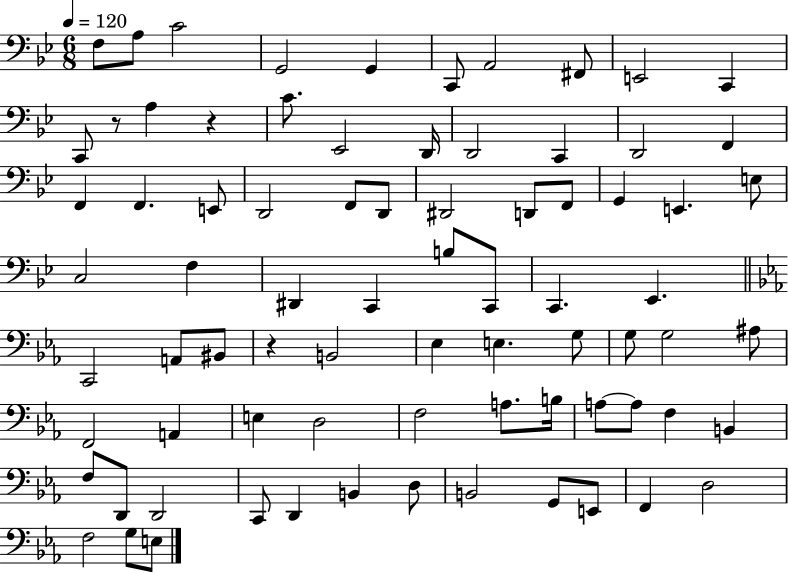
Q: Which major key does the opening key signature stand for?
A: Bb major